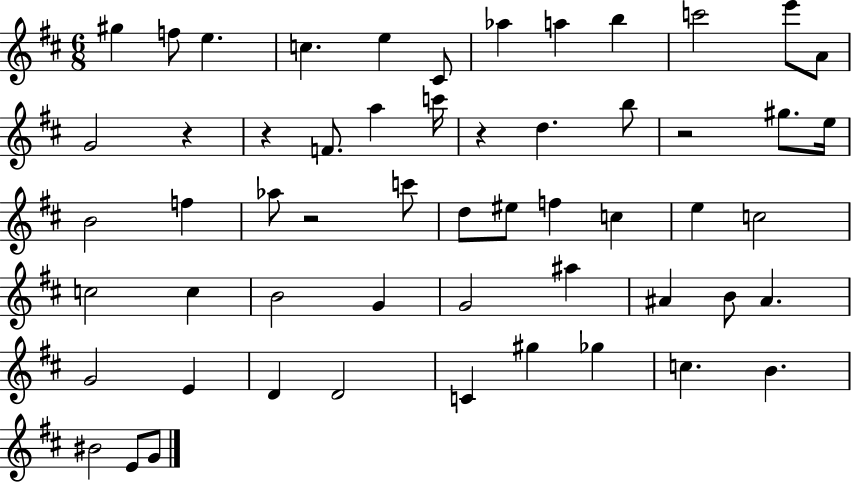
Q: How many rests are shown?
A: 5